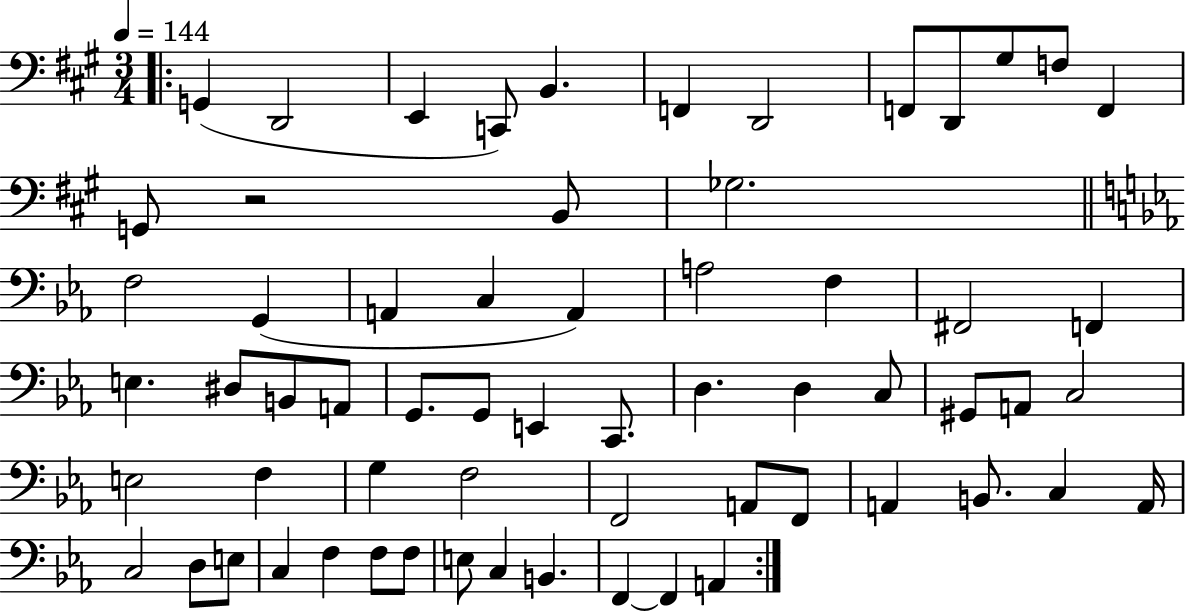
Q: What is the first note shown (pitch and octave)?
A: G2